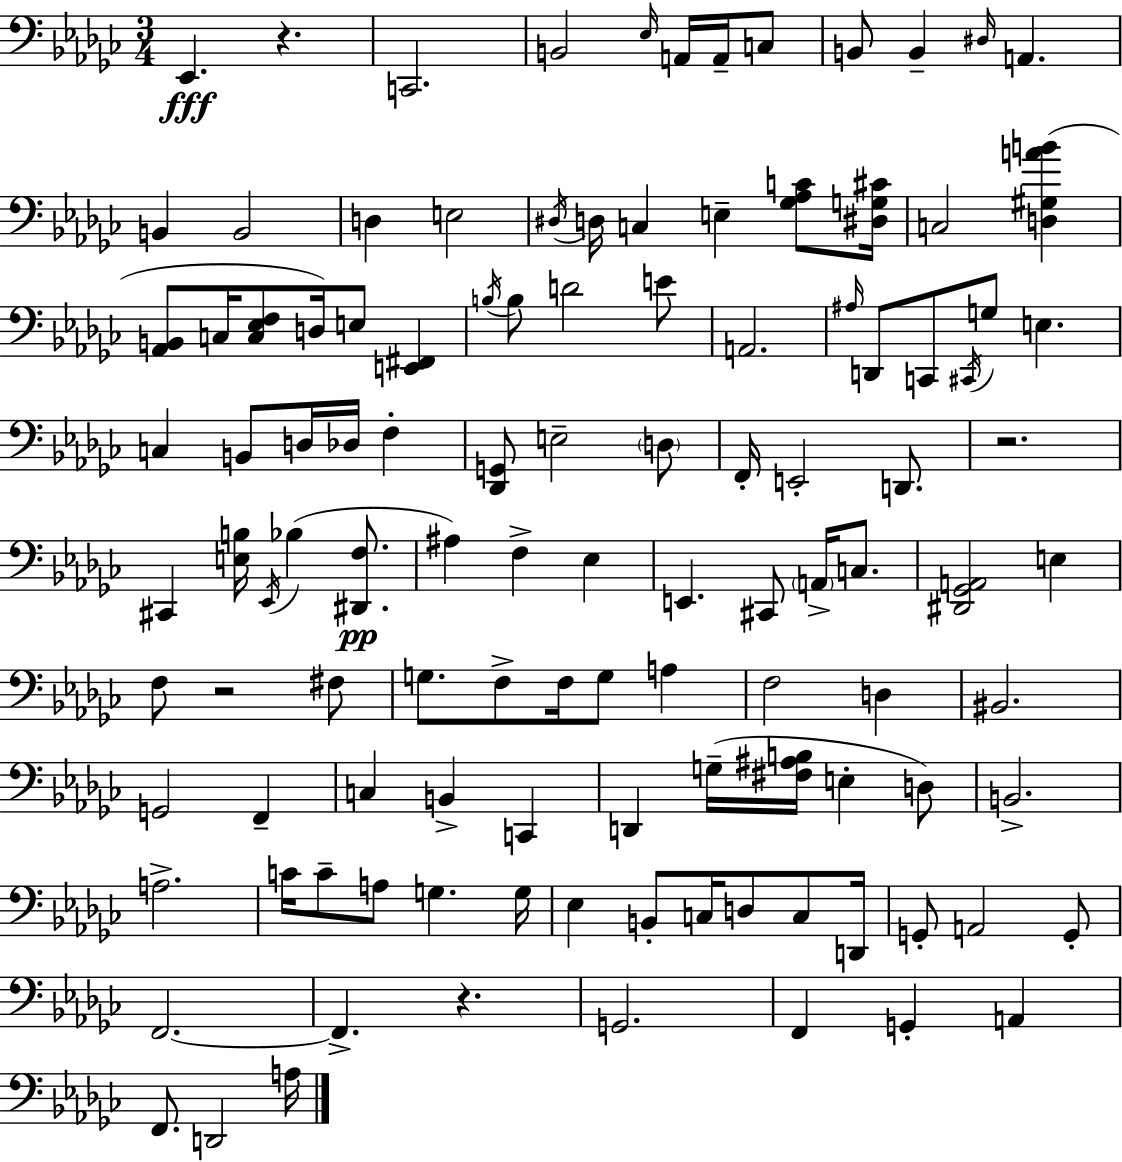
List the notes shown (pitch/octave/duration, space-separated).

Eb2/q. R/q. C2/h. B2/h {Eb3/s} A2/s A2/s C3/e B2/e B2/q {D#3/s} A2/q. B2/q B2/h D3/q E3/h {D#3/s} D3/s C3/q E3/q [Gb3,Ab3,C4]/e [D#3,G3,C#4]/s C3/h [D3,G#3,A4,B4]/q [Ab2,B2]/e C3/s [C3,Eb3,F3]/e D3/s E3/e [E2,F#2]/q {B3/s} B3/e D4/h E4/e A2/h. {A#3/s} D2/e C2/e {C#2/s} G3/e E3/q. C3/q B2/e D3/s Db3/s F3/q [Db2,G2]/e E3/h D3/e F2/s E2/h D2/e. R/h. C#2/q [E3,B3]/s {Eb2/s} Bb3/q [D#2,F3]/e. A#3/q F3/q Eb3/q E2/q. C#2/e A2/s C3/e. [D#2,Gb2,A2]/h E3/q F3/e R/h F#3/e G3/e. F3/e F3/s G3/e A3/q F3/h D3/q B#2/h. G2/h F2/q C3/q B2/q C2/q D2/q G3/s [F#3,A#3,B3]/s E3/q D3/e B2/h. A3/h. C4/s C4/e A3/e G3/q. G3/s Eb3/q B2/e C3/s D3/e C3/e D2/s G2/e A2/h G2/e F2/h. F2/q. R/q. G2/h. F2/q G2/q A2/q F2/e. D2/h A3/s